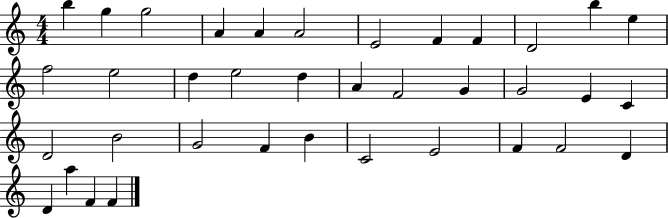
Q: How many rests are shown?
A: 0